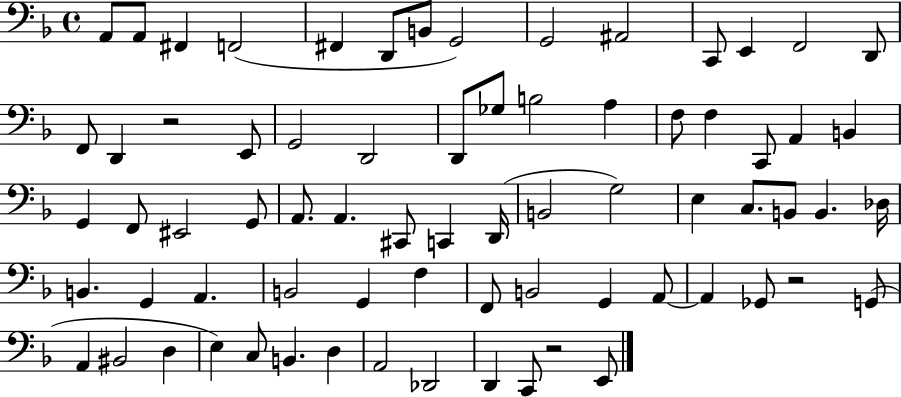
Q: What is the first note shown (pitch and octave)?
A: A2